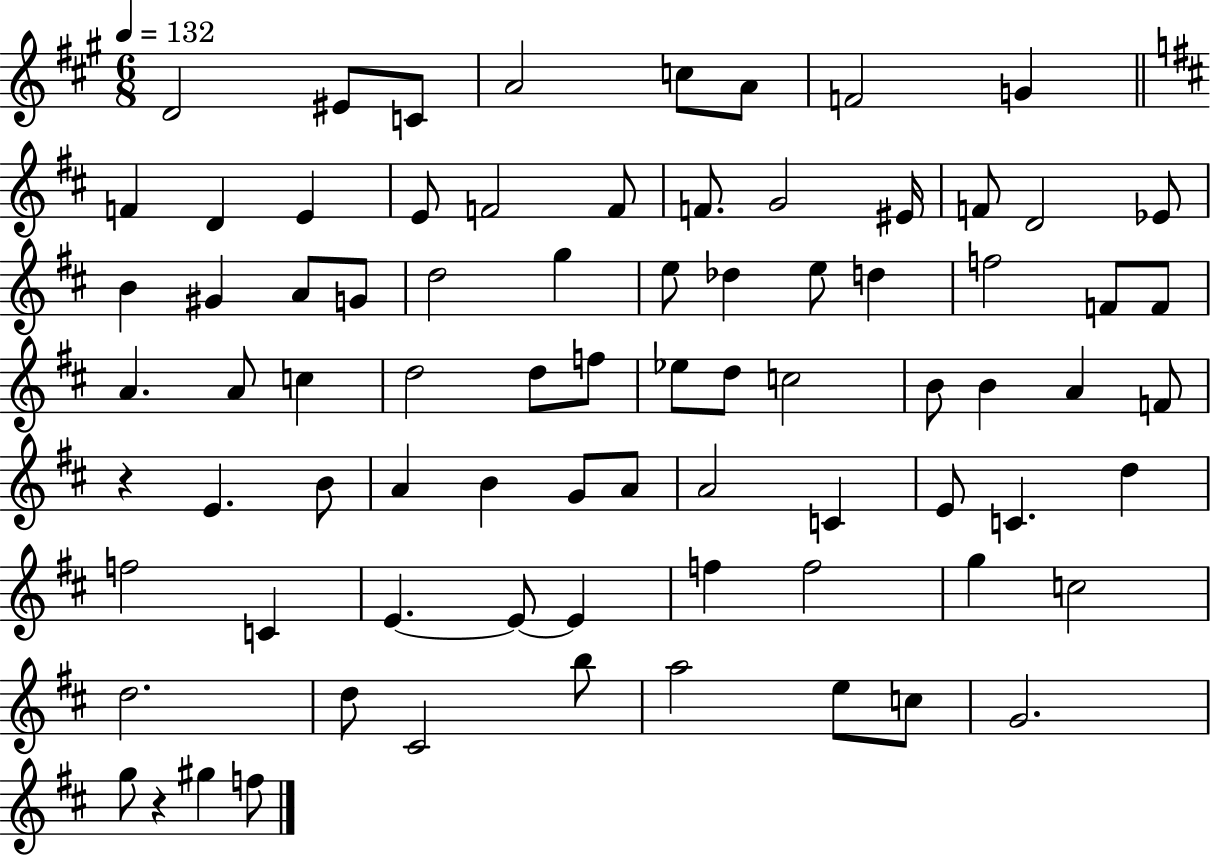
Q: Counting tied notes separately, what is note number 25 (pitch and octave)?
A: D5